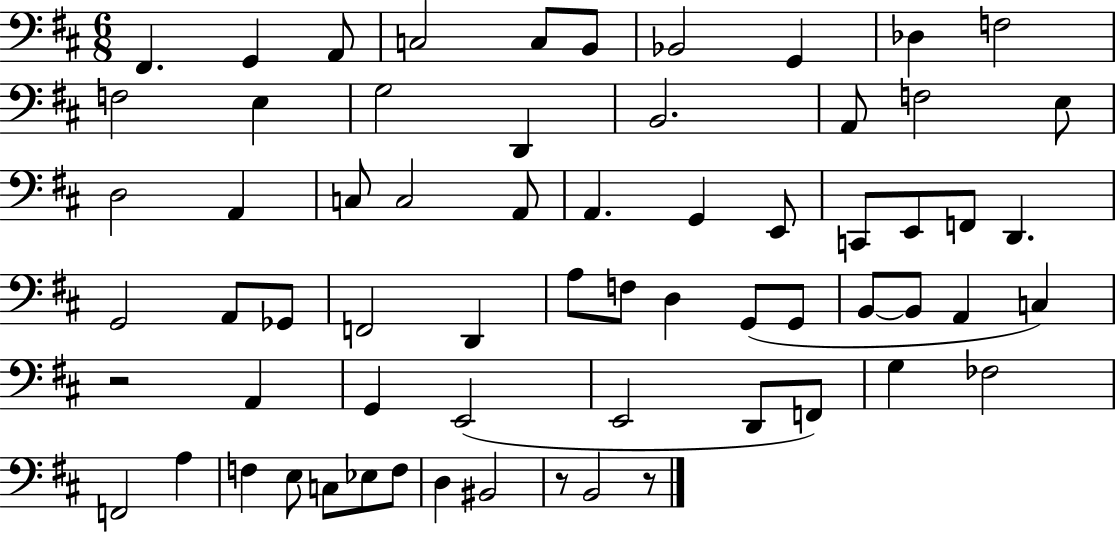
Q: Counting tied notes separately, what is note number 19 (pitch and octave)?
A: D3